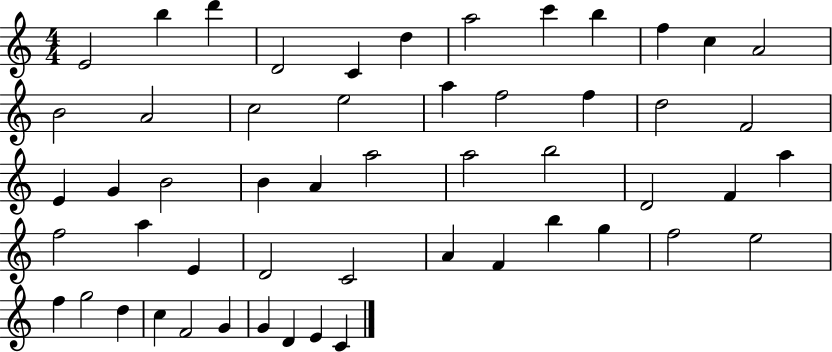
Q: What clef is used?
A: treble